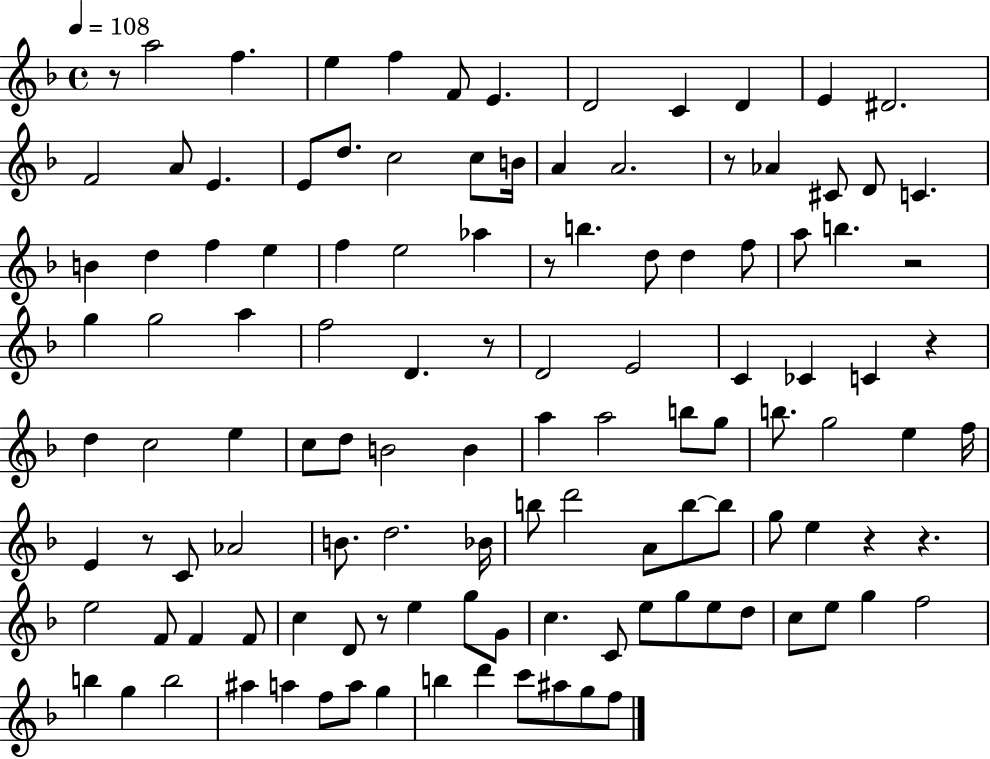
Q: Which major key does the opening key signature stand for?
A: F major